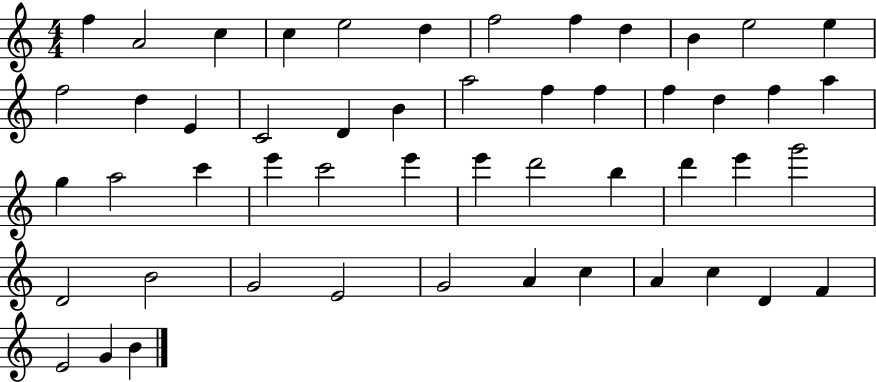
X:1
T:
M:4/4
L:1/8
K:C
f2 A4 c2 | c2 e4 d2 | f4 f2 d2 | B2 e4 e2 |
f4 d2 E2 | C4 D2 B2 | a4 f2 f2 | f2 d2 f2 a2 |
g2 a4 c'2 | e'2 c'4 e'2 | e'2 d'4 b2 | d'2 e'2 g'4 |
D4 B4 | G4 E4 | G4 A2 c2 | A2 c2 D2 F2 |
E4 G2 B2 |]